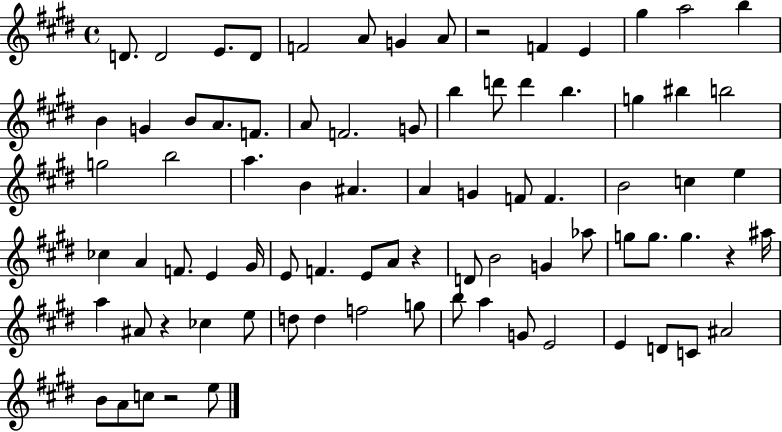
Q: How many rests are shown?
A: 5